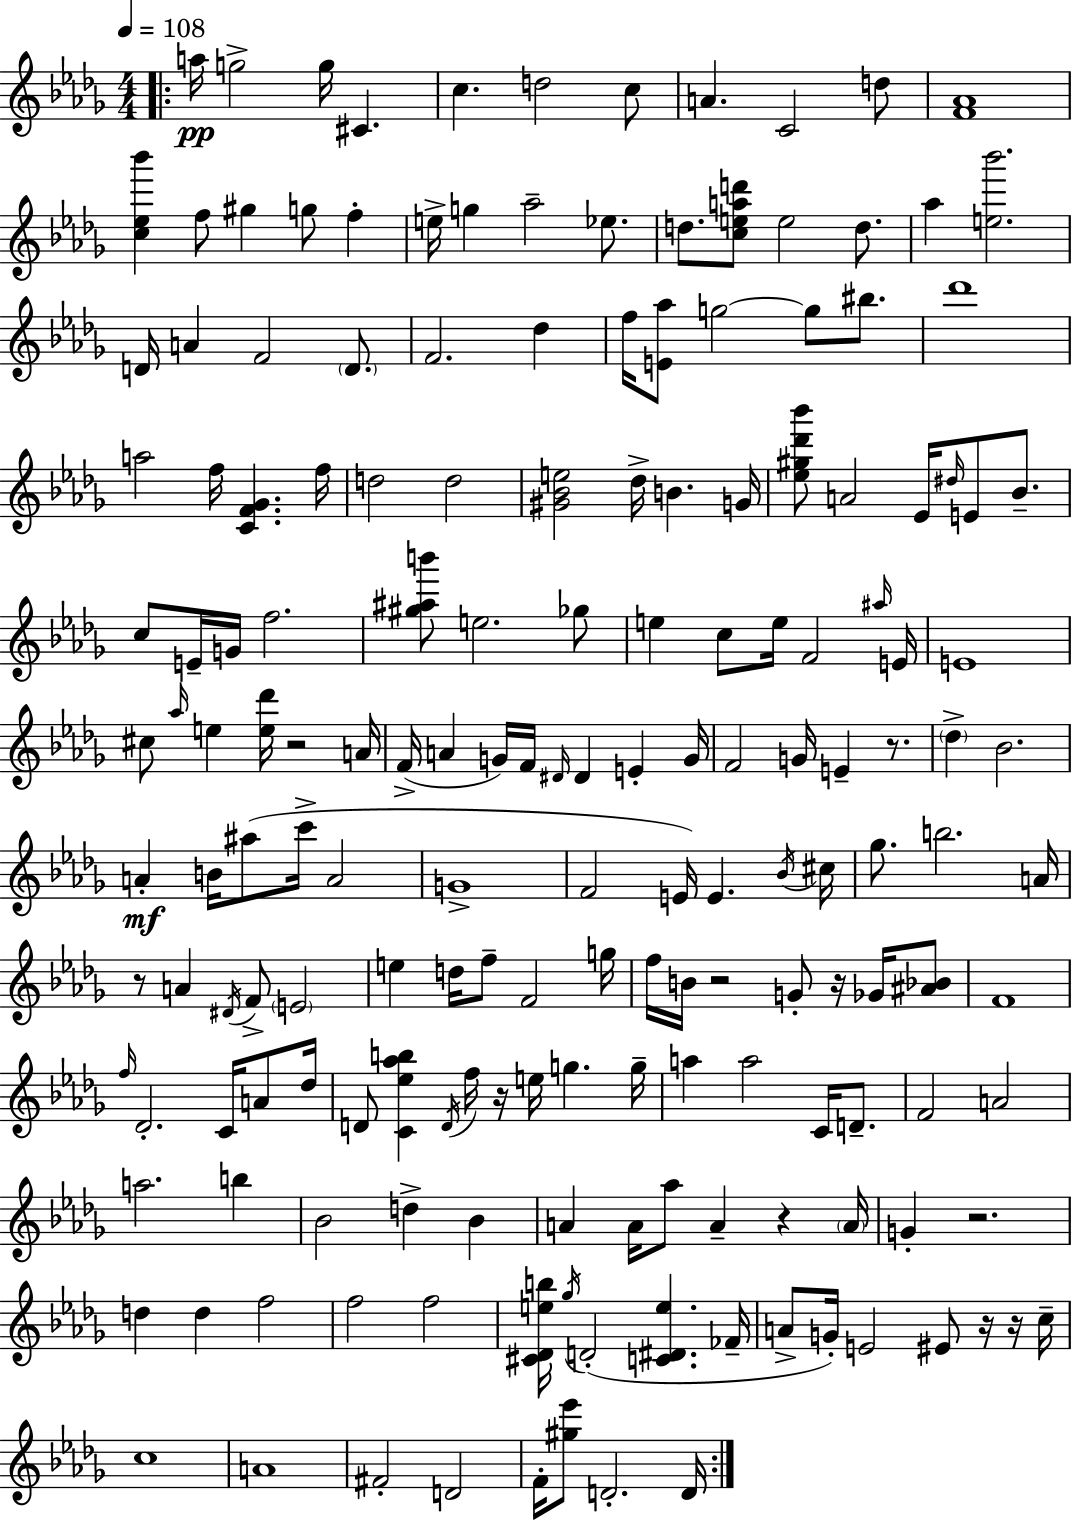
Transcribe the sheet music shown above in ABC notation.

X:1
T:
M:4/4
L:1/8
Q:1/4=108
K:Bbm
|: !pp!=a/2 !accent!=g4 =g/2 ^C3 | c3 =d4 c | =A3 C4 =d | [FA]8 |
[ceb']2 f ^g2 =g .f2 | !accent!=e/2 =g2 !tenuto!a4 _e3/2 | =d3/2 [c=e=a=d'] =e4 =d3/2 | a2 [=eb']6 |
=D/2 =A2 F4 =D3/2 | F6 d2 | f/2 [=Ea] =g4- =g ^b3/2 | d'8 |
=a4 f/2 [CFG]3 f/2 | =d4 =d4 | [^GB=e]4 !accent!d/2 =B3 =G/2 | [e^gd'b'] =A4 E/2 {^d/2} =E !tenuto!B3/2 |
c !tenuto!=E/2 =G/2 f6 | [^g^a=b'] =e6 _g | =e2 c =e/2 F4 {^a/2} =E/2 | =E8 |
^c {a/2} =e2 [=ed']/2 z4 =A/2 | (!accent!F/2 =A2 =G/2) F/2 {^D/2} ^D2 .=E2 =G/2 | F4 =G/2 !tenuto!=E2 z3/2 | !accent!d2 B6 |
!mf!.=A2 =B/2 (^a !accent!c'/2 =A4 | !accent!=G8 | F4 =E/2) =E3 {/B/2} ^c/2 | g3/2 =b6 =A/2 |
z =A2 {/^D/2} !accent!F =E4 | =e2 =d/2 !tenuto!f F4 =g/2 | f/2 =B/2 z4 .=G z/2 _G/2 [^A_B] | F8 |
{f/2} .D6 C/2 =A d/2 | =D [Cea=b]2 {/=D/2} f/2 z/2 =e/2 =g3 !tenuto!=g/2 | =a2 =a4 C/2 !tenuto!=D3/2 | F4 =A4 |
=a6 =b2 | B4 !accent!=d2 B2 | =A2 =A/2 _a !tenuto!=A2 z2 =A/2 | .=G2 z6 |
=d2 =d2 f4 | f4 f4 | [^CD=e=b]/2 {/g/2} (.=D4 [=C^D=e]3 !tenuto!_F/2 | !accent!=A .=G/2) =E4 ^E z/2 z/2 !tenuto!c/2 |
c8 | =A8 | .^F4 =D4 | .F/2 [^ge'] .=D6 =D/2 :|